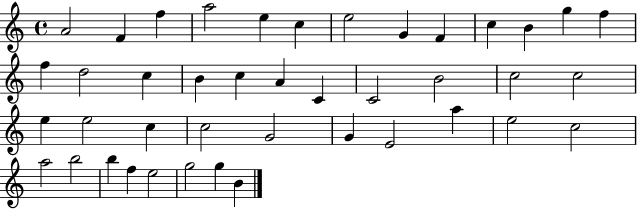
A4/h F4/q F5/q A5/h E5/q C5/q E5/h G4/q F4/q C5/q B4/q G5/q F5/q F5/q D5/h C5/q B4/q C5/q A4/q C4/q C4/h B4/h C5/h C5/h E5/q E5/h C5/q C5/h G4/h G4/q E4/h A5/q E5/h C5/h A5/h B5/h B5/q F5/q E5/h G5/h G5/q B4/q